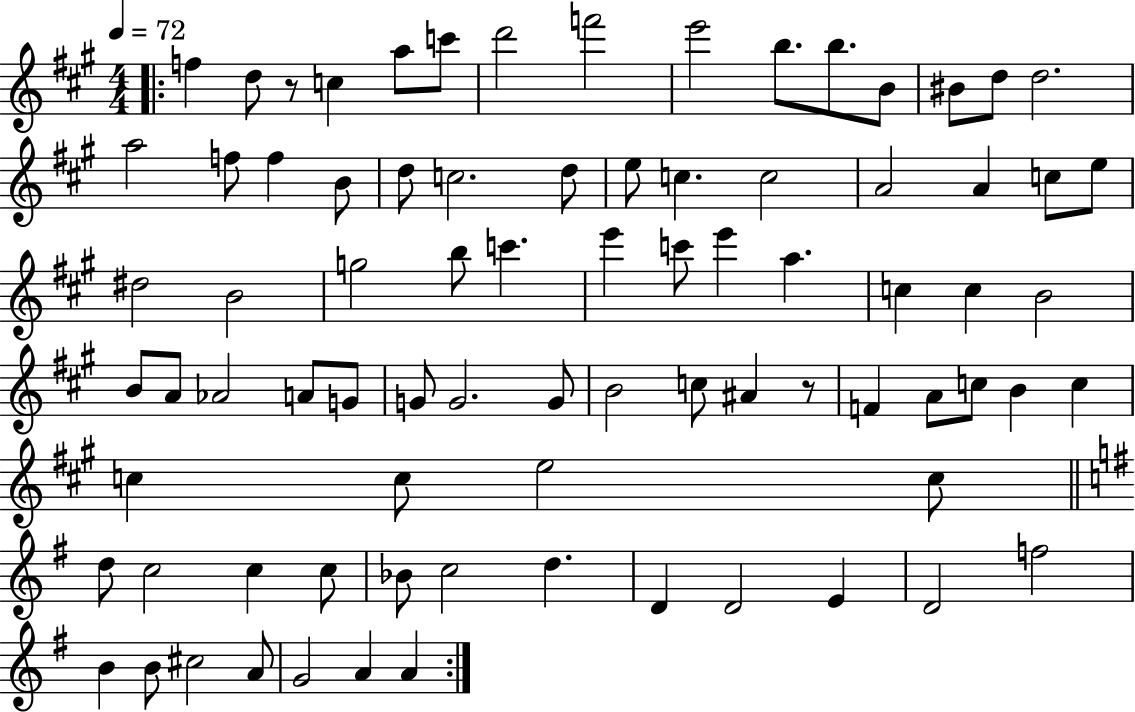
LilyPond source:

{
  \clef treble
  \numericTimeSignature
  \time 4/4
  \key a \major
  \tempo 4 = 72
  \repeat volta 2 { \bar ".|:" f''4 d''8 r8 c''4 a''8 c'''8 | d'''2 f'''2 | e'''2 b''8. b''8. b'8 | bis'8 d''8 d''2. | \break a''2 f''8 f''4 b'8 | d''8 c''2. d''8 | e''8 c''4. c''2 | a'2 a'4 c''8 e''8 | \break dis''2 b'2 | g''2 b''8 c'''4. | e'''4 c'''8 e'''4 a''4. | c''4 c''4 b'2 | \break b'8 a'8 aes'2 a'8 g'8 | g'8 g'2. g'8 | b'2 c''8 ais'4 r8 | f'4 a'8 c''8 b'4 c''4 | \break c''4 c''8 e''2 c''8 | \bar "||" \break \key g \major d''8 c''2 c''4 c''8 | bes'8 c''2 d''4. | d'4 d'2 e'4 | d'2 f''2 | \break b'4 b'8 cis''2 a'8 | g'2 a'4 a'4 | }
}